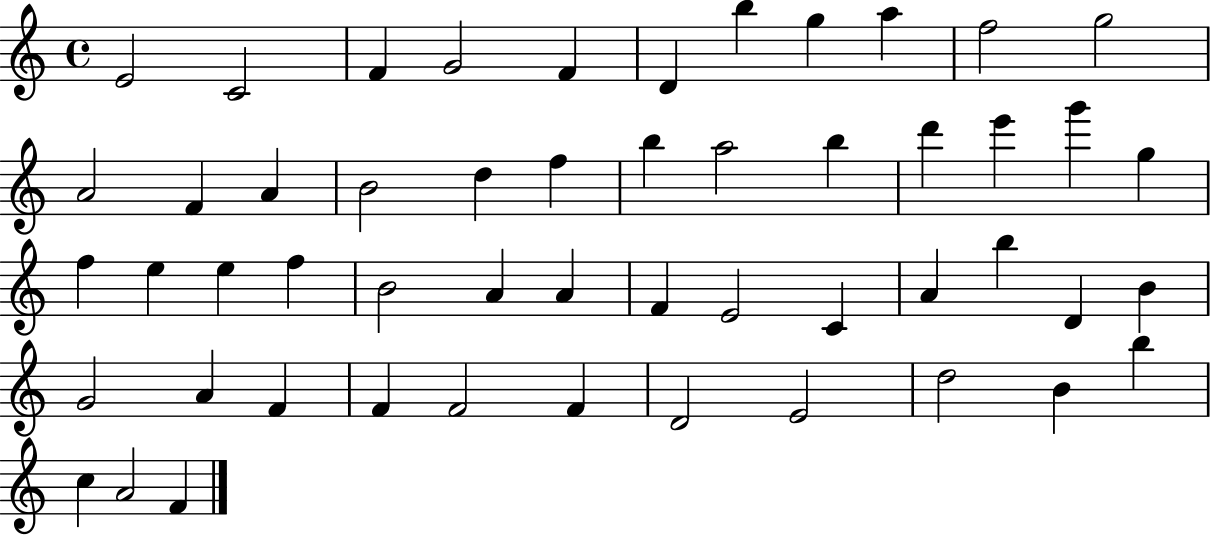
{
  \clef treble
  \time 4/4
  \defaultTimeSignature
  \key c \major
  e'2 c'2 | f'4 g'2 f'4 | d'4 b''4 g''4 a''4 | f''2 g''2 | \break a'2 f'4 a'4 | b'2 d''4 f''4 | b''4 a''2 b''4 | d'''4 e'''4 g'''4 g''4 | \break f''4 e''4 e''4 f''4 | b'2 a'4 a'4 | f'4 e'2 c'4 | a'4 b''4 d'4 b'4 | \break g'2 a'4 f'4 | f'4 f'2 f'4 | d'2 e'2 | d''2 b'4 b''4 | \break c''4 a'2 f'4 | \bar "|."
}